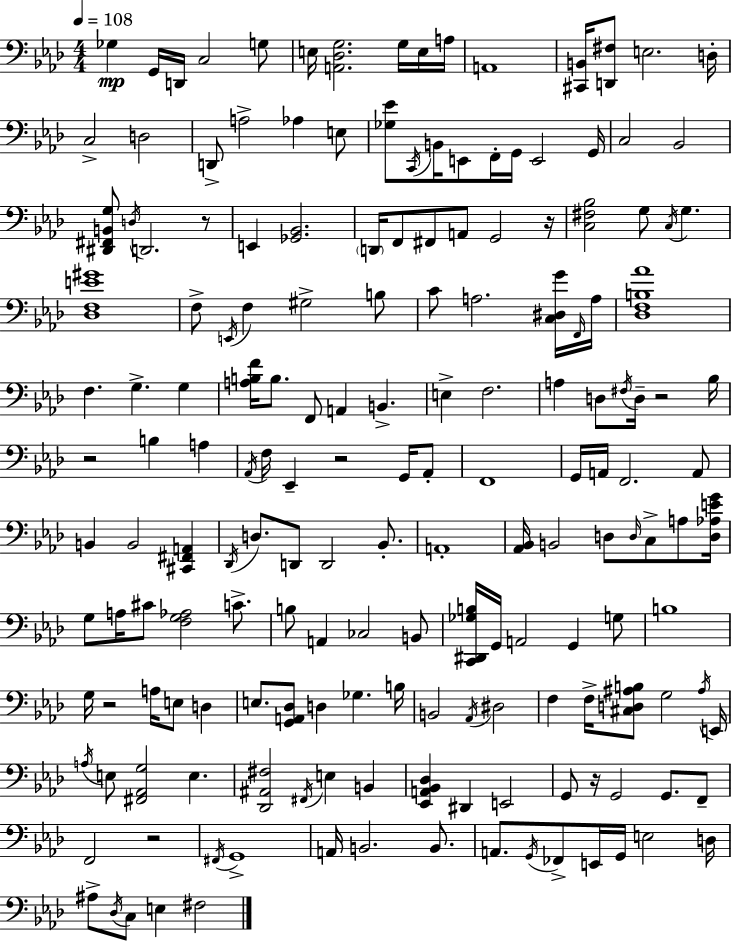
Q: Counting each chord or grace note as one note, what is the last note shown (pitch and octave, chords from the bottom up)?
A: F#3